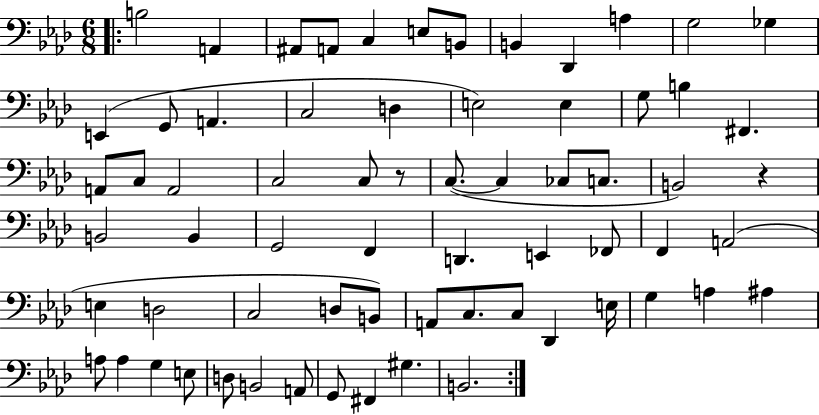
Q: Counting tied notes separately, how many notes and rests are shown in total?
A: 67